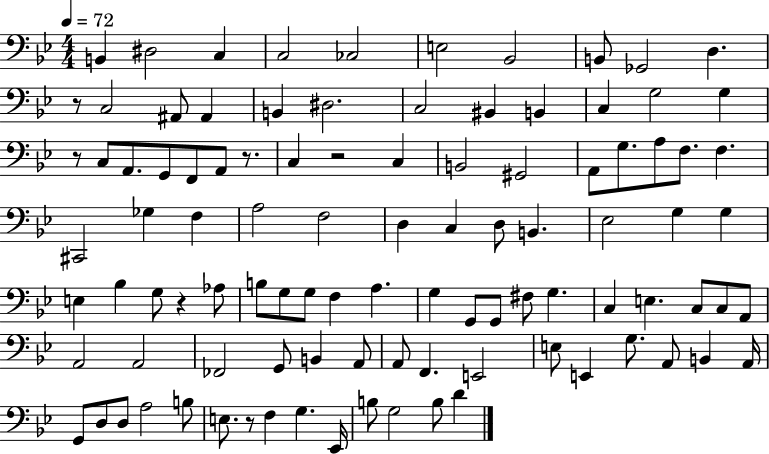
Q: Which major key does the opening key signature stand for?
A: Bb major